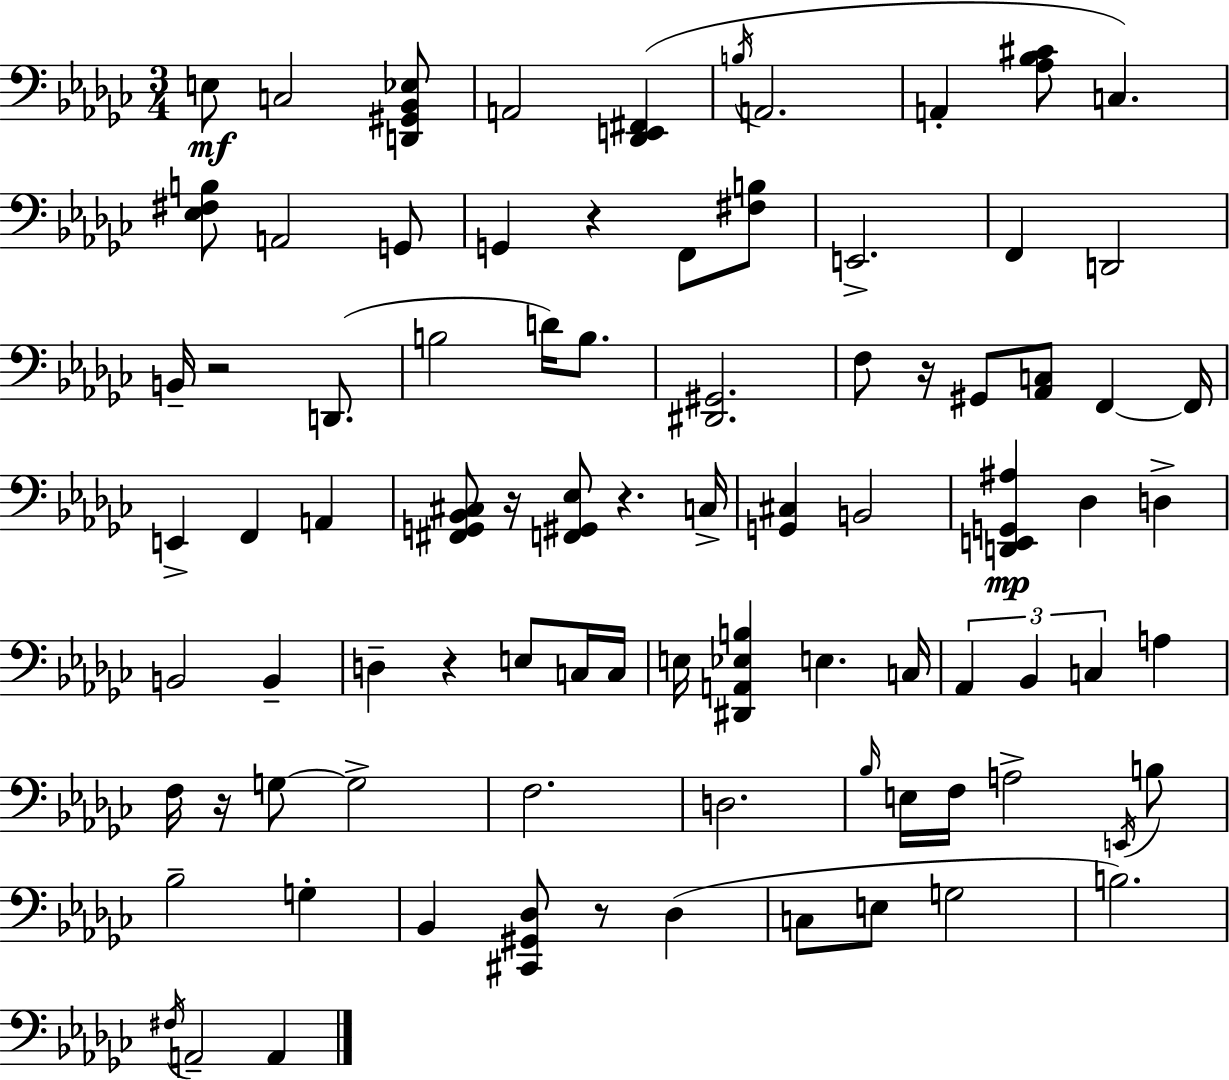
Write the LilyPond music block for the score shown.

{
  \clef bass
  \numericTimeSignature
  \time 3/4
  \key ees \minor
  e8\mf c2 <d, gis, bes, ees>8 | a,2 <des, e, fis,>4( | \acciaccatura { b16 } a,2. | a,4-. <aes bes cis'>8 c4.) | \break <ees fis b>8 a,2 g,8 | g,4 r4 f,8 <fis b>8 | e,2.-> | f,4 d,2 | \break b,16-- r2 d,8.( | b2 d'16) b8. | <dis, gis,>2. | f8 r16 gis,8 <aes, c>8 f,4~ f,16 | \break e,4-> f,4 a,4 | <fis, g, bes, cis>8 r16 <f, gis, ees>8 r4. c16-> | <g, cis>4 b,2 | <d, e, g, ais>4\mp des4 d4-> | \break b,2 b,4-- | d4-- r4 e8 c16 c16 | e16 <dis, a, ees b>4 e4. c16 | \tuplet 3/2 { aes,4 bes,4 c4 } a4 | \break f16 r16 g8~ g2-> | f2. | d2. | \grace { bes16 } e16 f16 a2-> \acciaccatura { e,16 } b8 | \break bes2-- g4-. | bes,4 <cis, gis, des>8 r8 des4( | c8 e8 g2 | b2.) | \break \acciaccatura { fis16 } a,2-- a,4 | \bar "|."
}